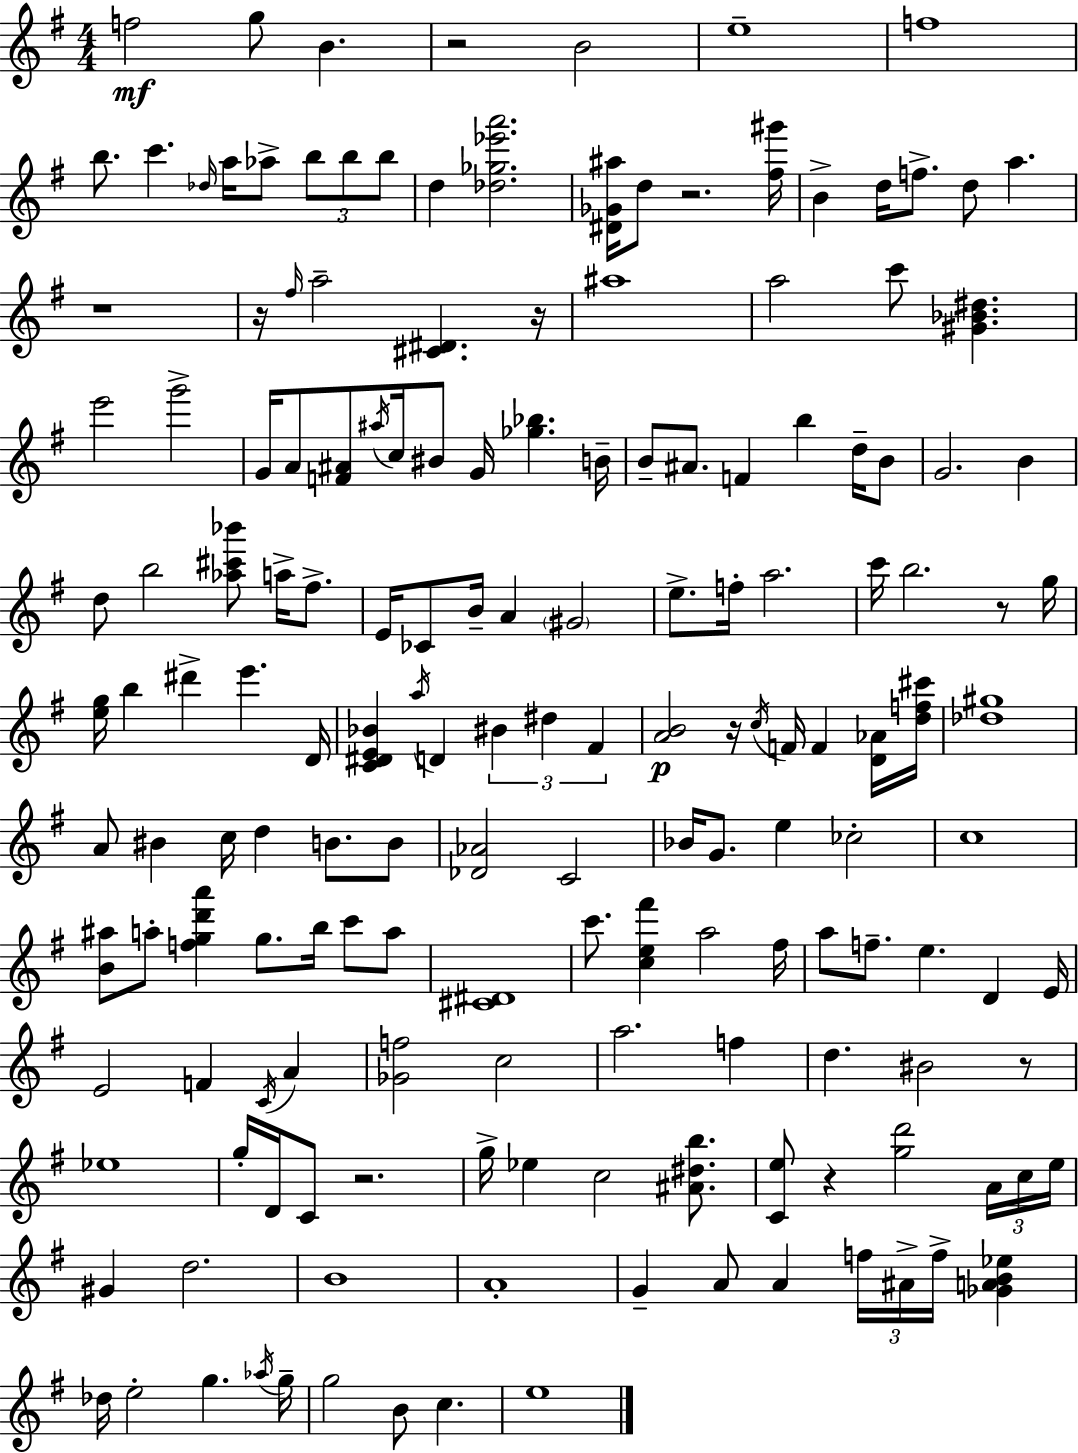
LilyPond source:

{
  \clef treble
  \numericTimeSignature
  \time 4/4
  \key g \major
  f''2\mf g''8 b'4. | r2 b'2 | e''1-- | f''1 | \break b''8. c'''4. \grace { des''16 } a''16 aes''8-> \tuplet 3/2 { b''8 b''8 b''8 } | d''4 <des'' ges'' ees''' a'''>2. | <dis' ges' ais''>16 d''8 r2. <fis'' gis'''>16 | b'4-> d''16 f''8.-> d''8 a''4. | \break r1 | r16 \grace { fis''16 } a''2-- <cis' dis'>4. r16 | ais''1 | a''2 c'''8 <gis' bes' dis''>4. | \break e'''2 g'''2-> | g'16 a'8 <f' ais'>8 \acciaccatura { ais''16 } c''16 bis'8 g'16 <ges'' bes''>4. b'16-- | b'8-- ais'8. f'4 b''4 d''16-- b'8 | g'2. b'4 | \break d''8 b''2 <aes'' cis''' bes'''>8 a''16-> fis''8.-> | e'16 ces'8 b'16-- a'4 \parenthesize gis'2 | e''8.-> f''16-. a''2. | c'''16 b''2. r8 g''16 | \break <e'' g''>16 b''4 dis'''4-> e'''4. d'16 | <c' dis' e' bes'>4 \acciaccatura { a''16 } d'4 \tuplet 3/2 { bis'4 dis''4 fis'4 } | <a' b'>2\p r16 \acciaccatura { c''16 } f'16 f'4 <d' aes'>16 <d'' f'' cis'''>16 | <des'' gis''>1 | \break a'8 bis'4 c''16 d''4 b'8. b'8 | <des' aes'>2 c'2 | bes'16 g'8. e''4 ces''2-. | c''1 | \break <b' ais''>8 a''8-. <f'' g'' d''' a'''>4 g''8. b''16 c'''8 a''8 | <cis' dis'>1 | c'''8. <c'' e'' fis'''>4 a''2 fis''16 | a''8 f''8.-- e''4. d'4 e'16 | \break e'2 f'4 \acciaccatura { c'16 } a'4 | <ges' f''>2 c''2 | a''2. f''4 | d''4. bis'2 r8 | \break ees''1 | g''16-. d'16 c'8 r2. | g''16-> ees''4 c''2 <ais' dis'' b''>8. | <c' e''>8 r4 <g'' d'''>2 \tuplet 3/2 { a'16 c''16 e''16 } | \break gis'4 d''2. | b'1 | a'1-. | g'4-- a'8 a'4 \tuplet 3/2 { f''16 ais'16-> f''16-> } <ges' a' b' ees''>4 | \break des''16 e''2-. g''4. \acciaccatura { aes''16 } g''16-- | g''2 b'8 c''4. | e''1 | \bar "|."
}